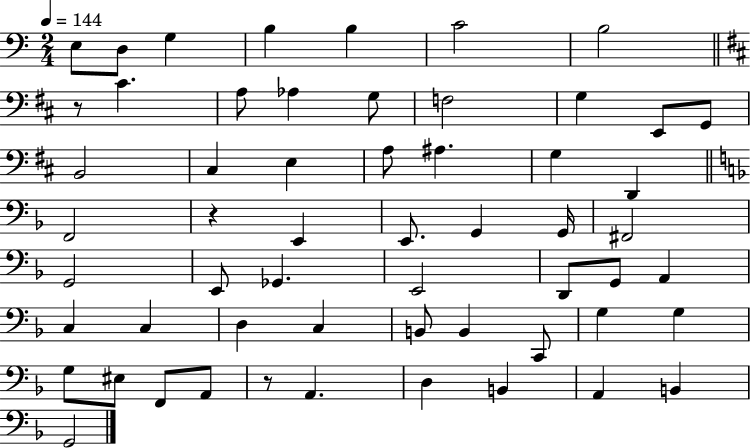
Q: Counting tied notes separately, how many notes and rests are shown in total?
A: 57